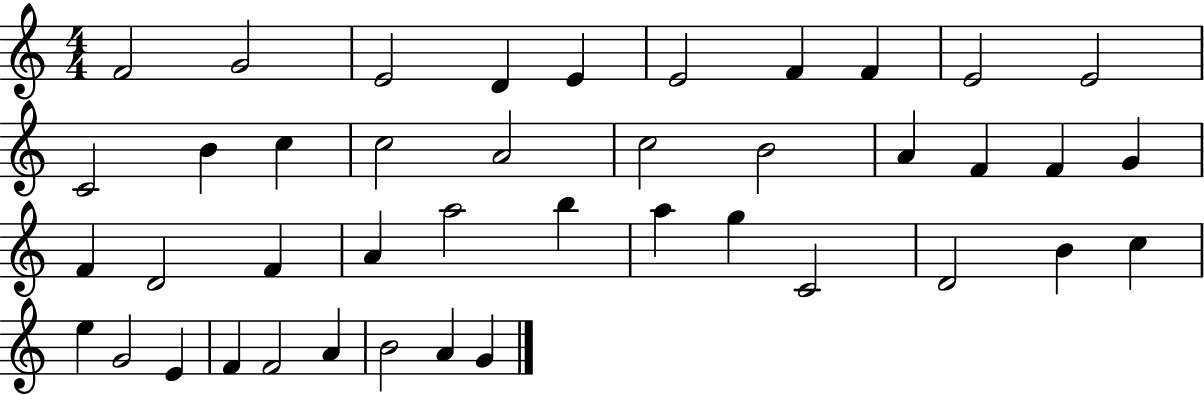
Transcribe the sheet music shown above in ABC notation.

X:1
T:
M:4/4
L:1/8
K:C
F4 G4 | E4 D2 E2 | E4 F2 F2 | E4 E4 |
C4 B2 c2 | c4 A4 | c4 B4 | A2 F2 F2 G2 |
F2 D4 F2 | A2 a4 b2 | a2 g2 C4 | D4 B2 c2 |
e2 G4 E2 | F2 F4 A2 | B4 A2 G2 |]